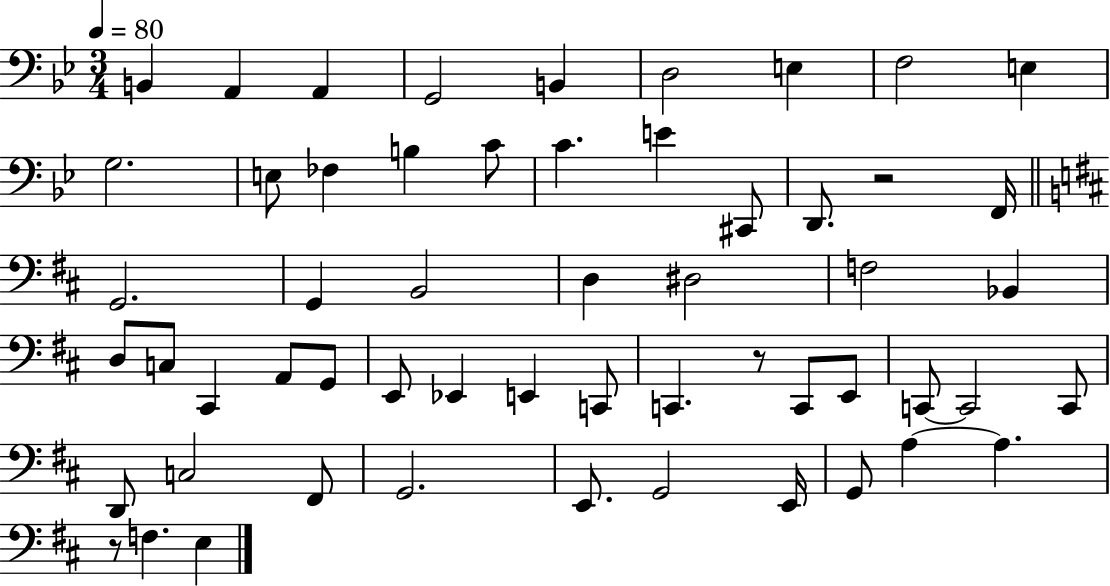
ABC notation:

X:1
T:
M:3/4
L:1/8
Q:1/4=80
K:Bb clef=bass
=B,,2 A,,2 A,,2 | G,,4 =B,,2 | D,4 =E,2 | F,4 =E,2 |
G,6 | =E, _F,2 =B,2 C | C3 =E2 ^C,, | D,,3/2 z4 F,,/2 ||
K:D clef=bass
G,,6 | G,,2 B,,4 | D,2 ^D,4 | =F,4 _B,,2 |
D, =C, ^C,,2 A,, G,, | E,, _E,,2 =E,,2 =C,, | =C,,3 z =C,, E,, | =C,,- =C,,4 =C,, |
D,, =C,4 F,, | G,,6 | E,,3/2 G,,4 E,,/2 | G,, A,2- A,3 |
z =F,3 E,2 |]